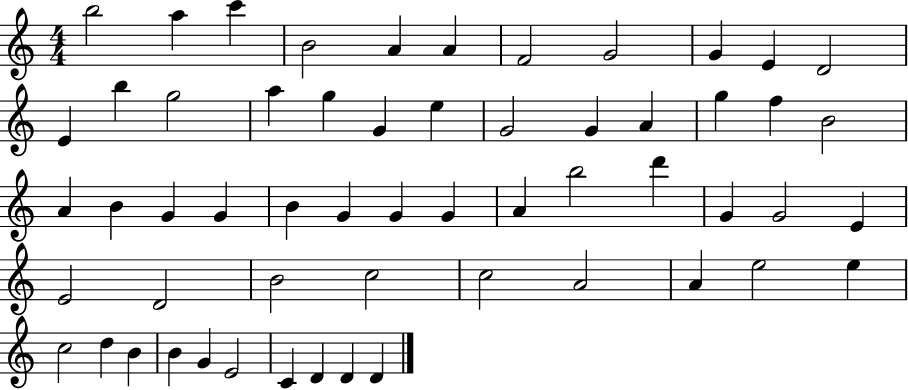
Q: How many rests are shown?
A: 0